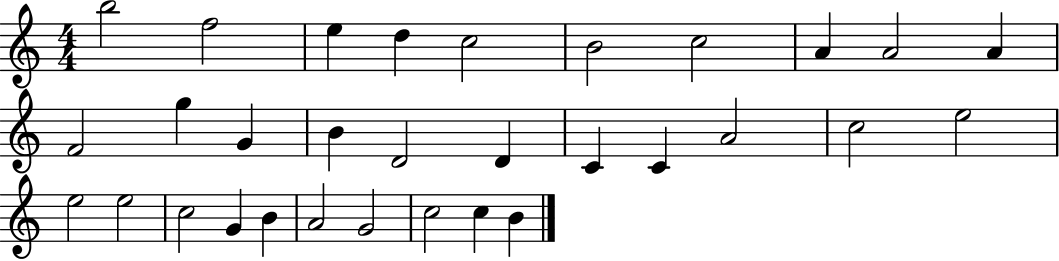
X:1
T:
M:4/4
L:1/8
K:C
b4 f4 | e2 d2 c4 | B4 c4 | A2 A4 A2 |
F4 g2 G2 | B2 D4 D2 | C2 C2 A4 | c4 e4 |
e4 e4 | c4 G2 B2 | A4 G4 | c4 c2 B2 |]